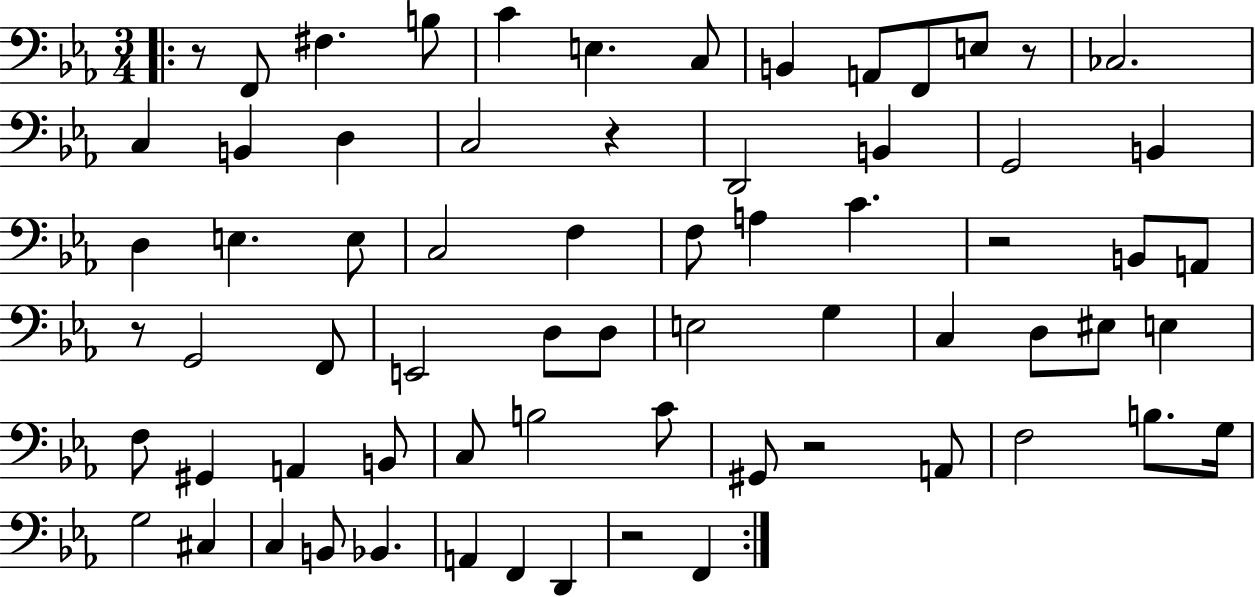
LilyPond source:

{
  \clef bass
  \numericTimeSignature
  \time 3/4
  \key ees \major
  \repeat volta 2 { \bar ".|:" r8 f,8 fis4. b8 | c'4 e4. c8 | b,4 a,8 f,8 e8 r8 | ces2. | \break c4 b,4 d4 | c2 r4 | d,2 b,4 | g,2 b,4 | \break d4 e4. e8 | c2 f4 | f8 a4 c'4. | r2 b,8 a,8 | \break r8 g,2 f,8 | e,2 d8 d8 | e2 g4 | c4 d8 eis8 e4 | \break f8 gis,4 a,4 b,8 | c8 b2 c'8 | gis,8 r2 a,8 | f2 b8. g16 | \break g2 cis4 | c4 b,8 bes,4. | a,4 f,4 d,4 | r2 f,4 | \break }
}